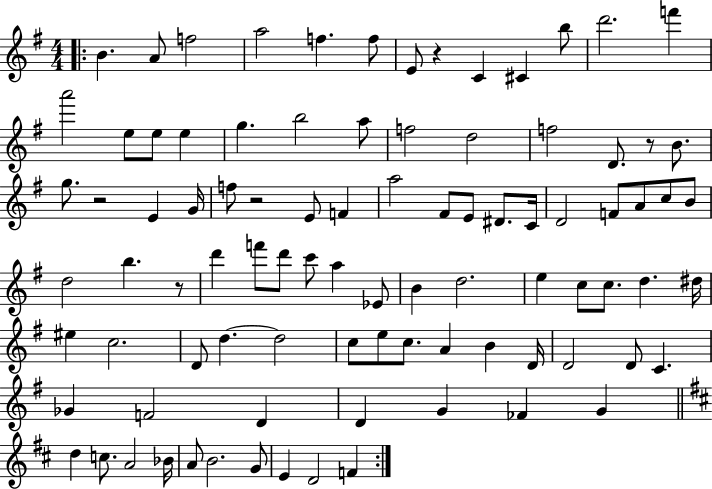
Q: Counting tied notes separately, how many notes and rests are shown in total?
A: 91